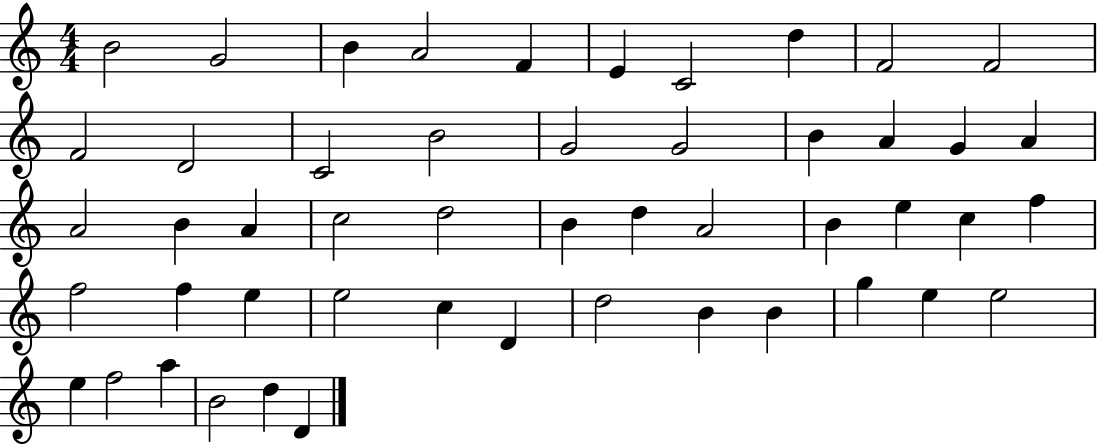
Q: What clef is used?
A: treble